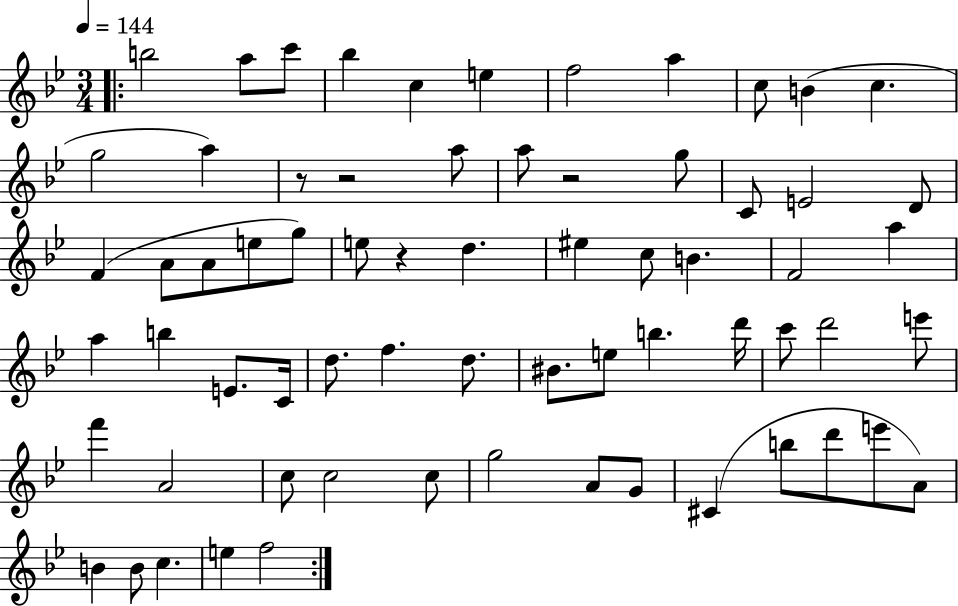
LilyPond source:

{
  \clef treble
  \numericTimeSignature
  \time 3/4
  \key bes \major
  \tempo 4 = 144
  \repeat volta 2 { \bar ".|:" b''2 a''8 c'''8 | bes''4 c''4 e''4 | f''2 a''4 | c''8 b'4( c''4. | \break g''2 a''4) | r8 r2 a''8 | a''8 r2 g''8 | c'8 e'2 d'8 | \break f'4( a'8 a'8 e''8 g''8) | e''8 r4 d''4. | eis''4 c''8 b'4. | f'2 a''4 | \break a''4 b''4 e'8. c'16 | d''8. f''4. d''8. | bis'8. e''8 b''4. d'''16 | c'''8 d'''2 e'''8 | \break f'''4 a'2 | c''8 c''2 c''8 | g''2 a'8 g'8 | cis'4( b''8 d'''8 e'''8 a'8) | \break b'4 b'8 c''4. | e''4 f''2 | }
}